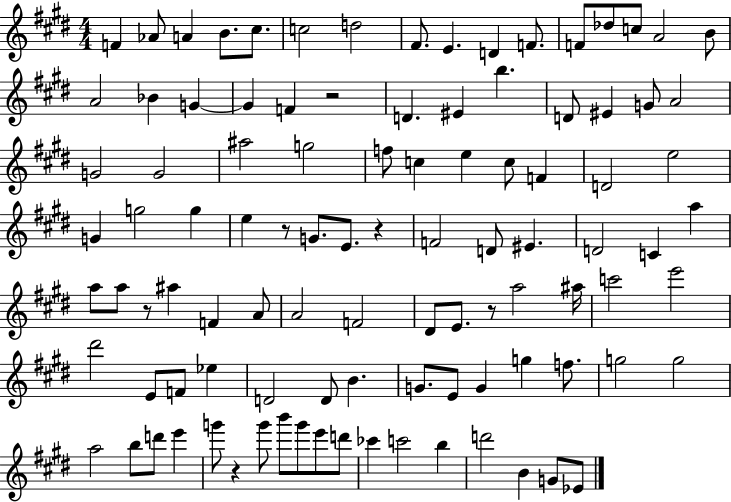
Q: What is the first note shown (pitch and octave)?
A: F4